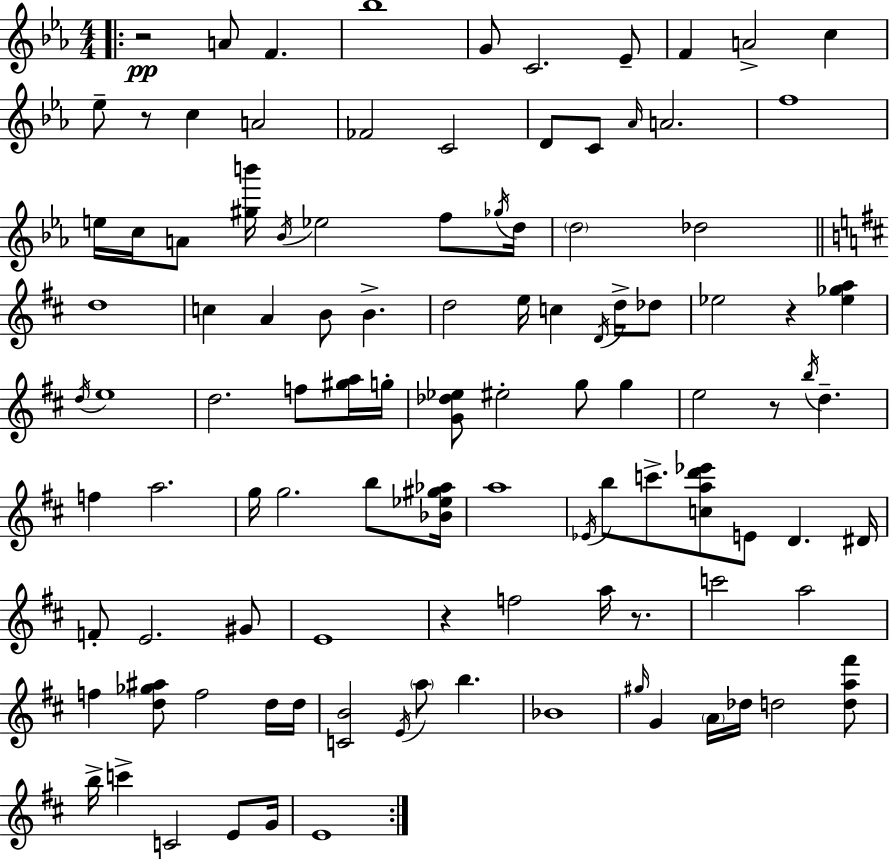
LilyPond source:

{
  \clef treble
  \numericTimeSignature
  \time 4/4
  \key c \minor
  \repeat volta 2 { \bar ".|:" r2\pp a'8 f'4. | bes''1 | g'8 c'2. ees'8-- | f'4 a'2-> c''4 | \break ees''8-- r8 c''4 a'2 | fes'2 c'2 | d'8 c'8 \grace { aes'16 } a'2. | f''1 | \break e''16 c''16 a'8 <gis'' b'''>16 \acciaccatura { bes'16 } ees''2 f''8 \acciaccatura { ges''16 } d''16 | \parenthesize d''2 des''2 | \bar "||" \break \key d \major d''1 | c''4 a'4 b'8 b'4.-> | d''2 e''16 c''4 \acciaccatura { d'16 } d''16-> des''8 | ees''2 r4 <ees'' ges'' a''>4 | \break \acciaccatura { d''16 } e''1 | d''2. f''8 <gis'' a''>16 g''16-. | <g' des'' ees''>8 eis''2-. g''8 g''4 | e''2 r8 \acciaccatura { b''16 } d''4.-- | \break f''4 a''2. | g''16 g''2. b''8 <bes' ees'' gis'' aes''>16 | a''1 | \acciaccatura { ees'16 } b''8 c'''8.-> <c'' a'' d''' ees'''>8 e'8 d'4. dis'16 | \break f'8-. e'2. gis'8 | e'1 | r4 f''2 a''16 r8. | c'''2 a''2 | \break f''4 <d'' ges'' ais''>8 f''2 d''16 d''16 | <c' b'>2 \acciaccatura { e'16 } \parenthesize a''8 b''4. | bes'1 | \grace { gis''16 } g'4 \parenthesize a'16 des''16 d''2 <d'' a'' fis'''>8 | \break b''16-> c'''4-> c'2 e'8 g'16 | e'1 | }
}